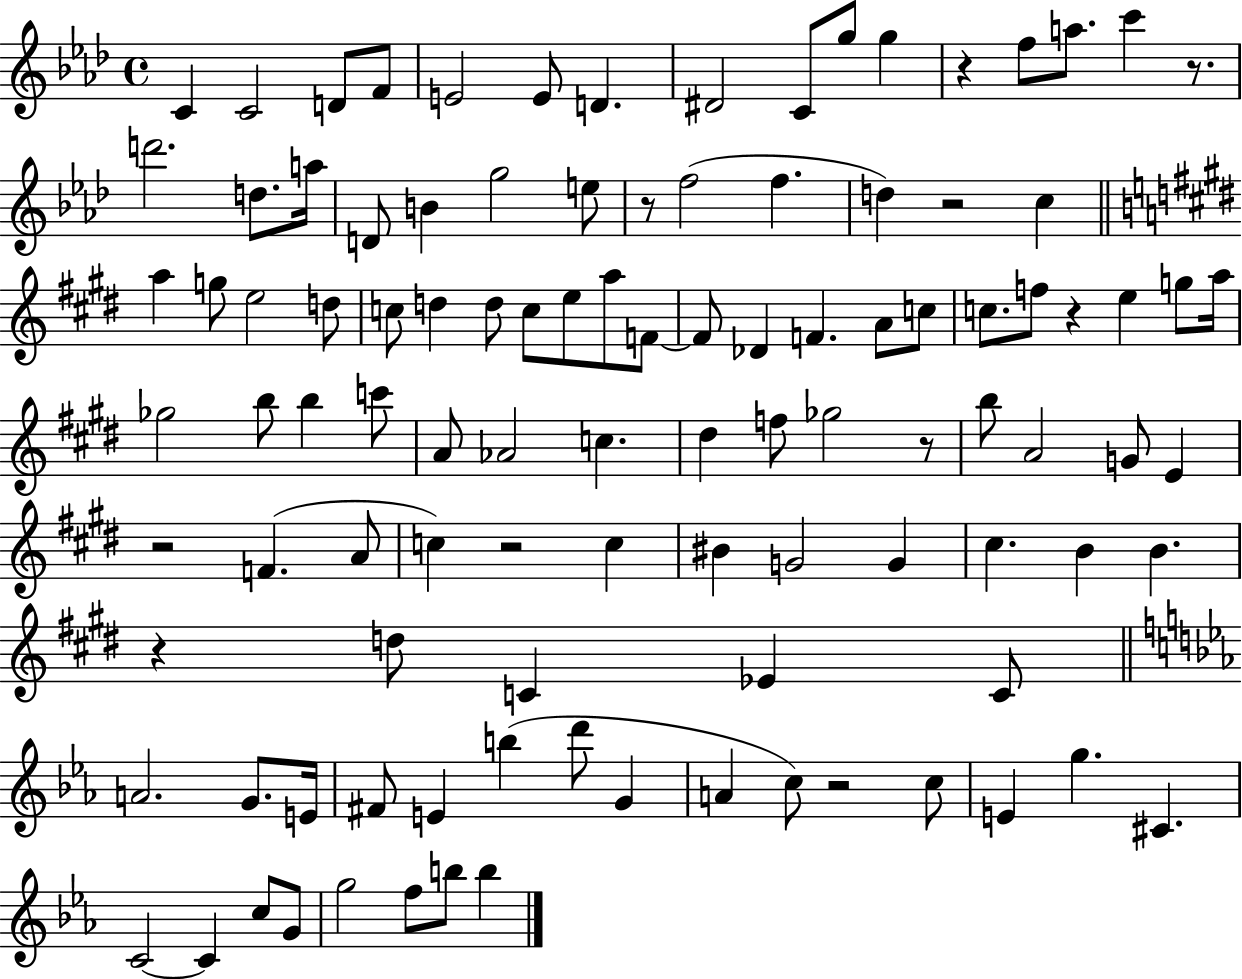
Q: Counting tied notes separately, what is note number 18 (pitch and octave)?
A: D4